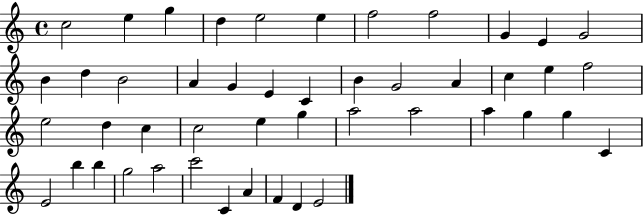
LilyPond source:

{
  \clef treble
  \time 4/4
  \defaultTimeSignature
  \key c \major
  c''2 e''4 g''4 | d''4 e''2 e''4 | f''2 f''2 | g'4 e'4 g'2 | \break b'4 d''4 b'2 | a'4 g'4 e'4 c'4 | b'4 g'2 a'4 | c''4 e''4 f''2 | \break e''2 d''4 c''4 | c''2 e''4 g''4 | a''2 a''2 | a''4 g''4 g''4 c'4 | \break e'2 b''4 b''4 | g''2 a''2 | c'''2 c'4 a'4 | f'4 d'4 e'2 | \break \bar "|."
}